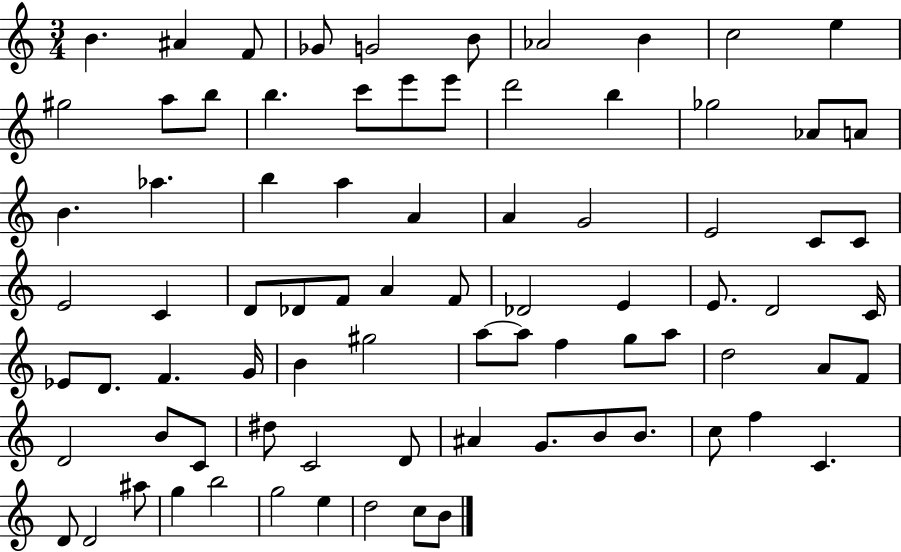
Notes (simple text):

B4/q. A#4/q F4/e Gb4/e G4/h B4/e Ab4/h B4/q C5/h E5/q G#5/h A5/e B5/e B5/q. C6/e E6/e E6/e D6/h B5/q Gb5/h Ab4/e A4/e B4/q. Ab5/q. B5/q A5/q A4/q A4/q G4/h E4/h C4/e C4/e E4/h C4/q D4/e Db4/e F4/e A4/q F4/e Db4/h E4/q E4/e. D4/h C4/s Eb4/e D4/e. F4/q. G4/s B4/q G#5/h A5/e A5/e F5/q G5/e A5/e D5/h A4/e F4/e D4/h B4/e C4/e D#5/e C4/h D4/e A#4/q G4/e. B4/e B4/e. C5/e F5/q C4/q. D4/e D4/h A#5/e G5/q B5/h G5/h E5/q D5/h C5/e B4/e